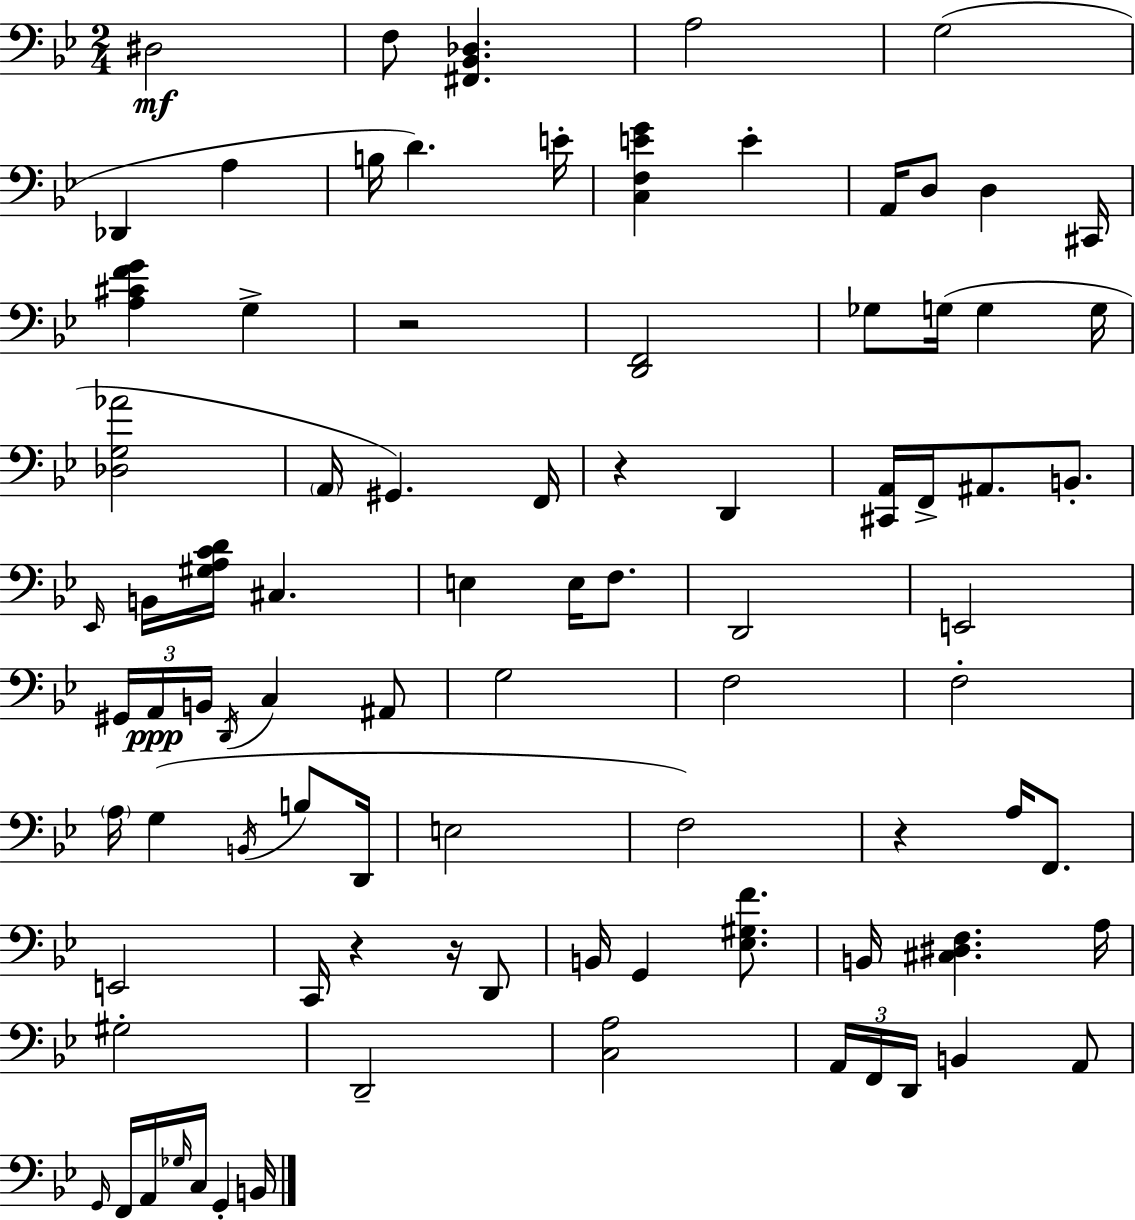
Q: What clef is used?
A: bass